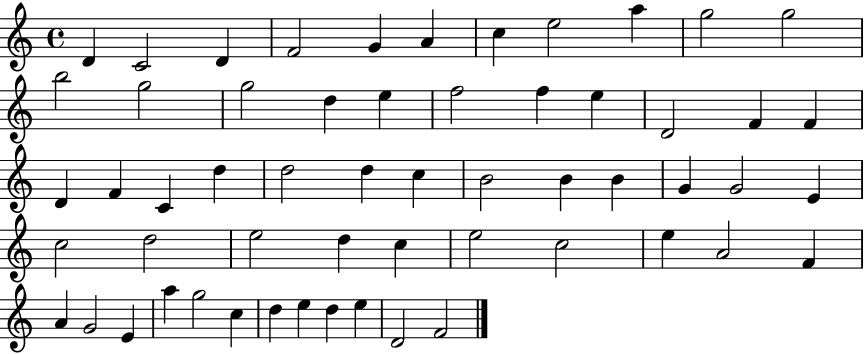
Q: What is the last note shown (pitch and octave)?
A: F4